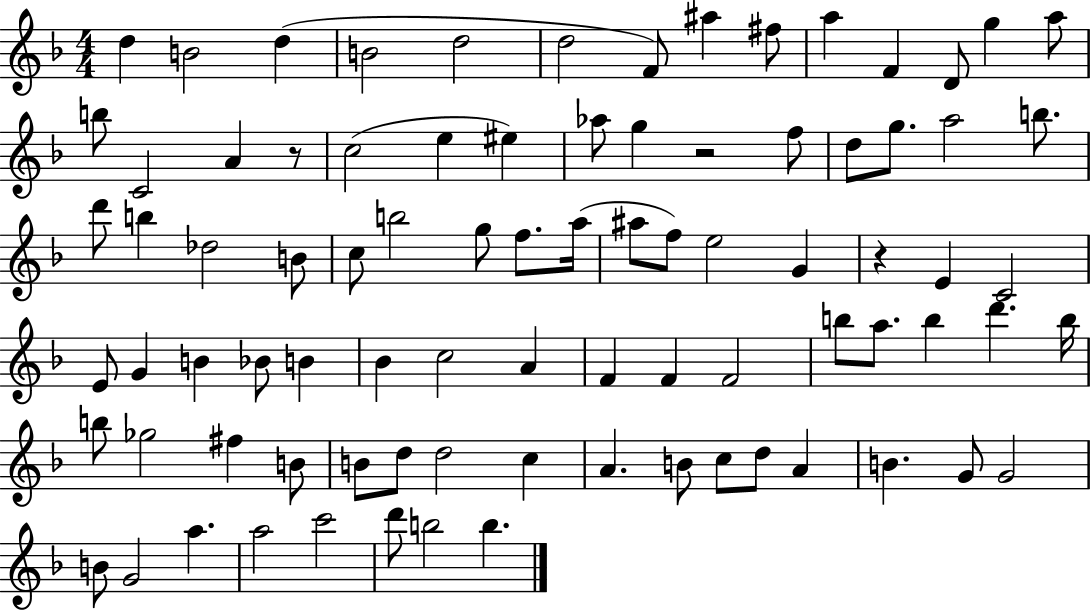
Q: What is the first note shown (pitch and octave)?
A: D5